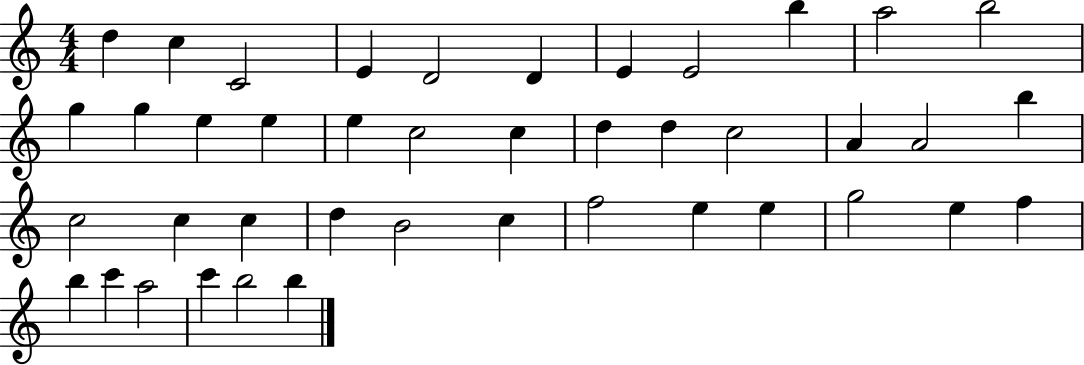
X:1
T:
M:4/4
L:1/8
K:C
d2 c2 C4 | E2 D4 D2 | E2 E4 b2 | a4 b4 |
g2 g2 e2 e2 | e2 c4 c2 | d2 d2 c4 | A2 A4 b2 |
c4 c2 c2 | d2 B4 c2 | f4 e2 e2 | g4 e2 f2 |
b2 c'2 a4 | c'2 b4 b2 |]